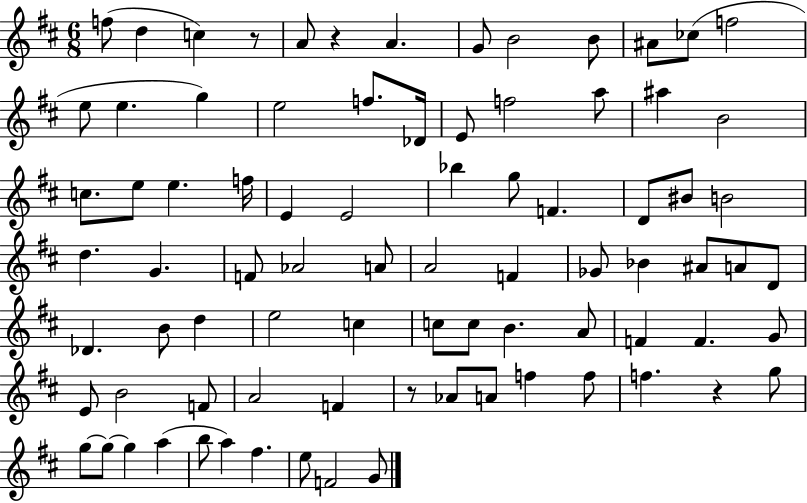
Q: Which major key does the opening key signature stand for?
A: D major